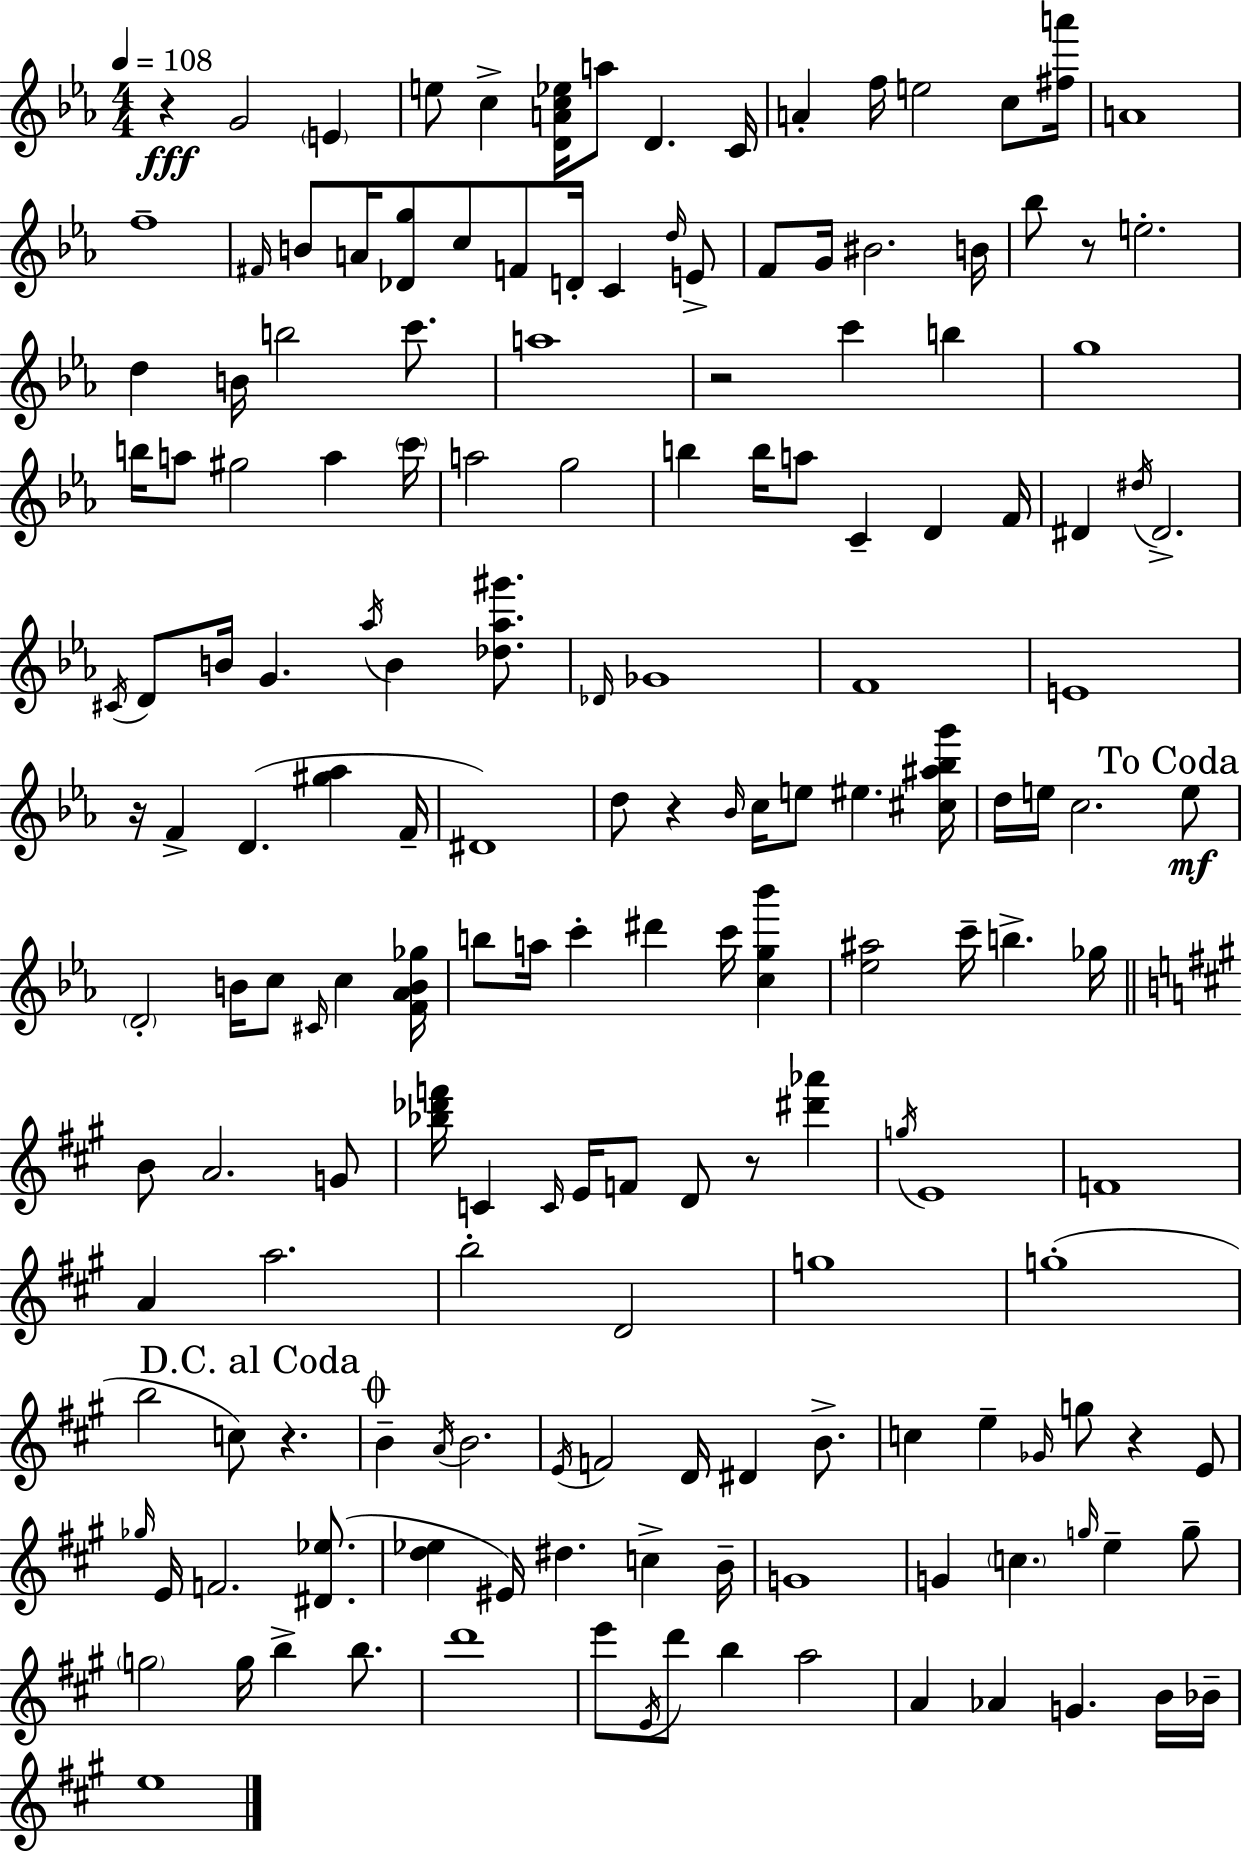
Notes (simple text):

R/q G4/h E4/q E5/e C5/q [D4,A4,C5,Eb5]/s A5/e D4/q. C4/s A4/q F5/s E5/h C5/e [F#5,A6]/s A4/w F5/w {F#4/s} B4/e A4/s [Db4,G5]/e C5/e F4/e D4/s C4/q {D5/s} E4/e F4/e G4/s B#4/h. B4/s Bb5/e R/e E5/h. D5/q B4/s B5/h C6/e. A5/w R/h C6/q B5/q G5/w B5/s A5/e G#5/h A5/q C6/s A5/h G5/h B5/q B5/s A5/e C4/q D4/q F4/s D#4/q {D#5/s} D#4/h. {C#4/s} D4/e B4/s G4/q. {Ab5/s} B4/q [Db5,Ab5,G#6]/e. {Db4/s} Gb4/w F4/w E4/w R/s F4/q D4/q. [G#5,Ab5]/q F4/s D#4/w D5/e R/q {Bb4/s} C5/s E5/e E#5/q. [C#5,A#5,Bb5,G6]/s D5/s E5/s C5/h. E5/e D4/h B4/s C5/e {C#4/s} C5/q [F4,Ab4,B4,Gb5]/s B5/e A5/s C6/q D#6/q C6/s [C5,G5,Bb6]/q [Eb5,A#5]/h C6/s B5/q. Gb5/s B4/e A4/h. G4/e [Bb5,Db6,F6]/s C4/q {C4/s} E4/s F4/e D4/e R/e [D#6,Ab6]/q {G5/s} E4/w F4/w A4/q A5/h. B5/h D4/h G5/w G5/w B5/h C5/e R/q. B4/q {A4/s} B4/h. {E4/s} F4/h D4/s D#4/q B4/e. C5/q E5/q {Gb4/s} G5/e R/q E4/e {Gb5/s} E4/s F4/h. [D#4,Eb5]/e. [D5,Eb5]/q E#4/s D#5/q. C5/q B4/s G4/w G4/q C5/q. {G5/s} E5/q G5/e G5/h G5/s B5/q B5/e. D6/w E6/e {E4/s} D6/e B5/q A5/h A4/q Ab4/q G4/q. B4/s Bb4/s E5/w